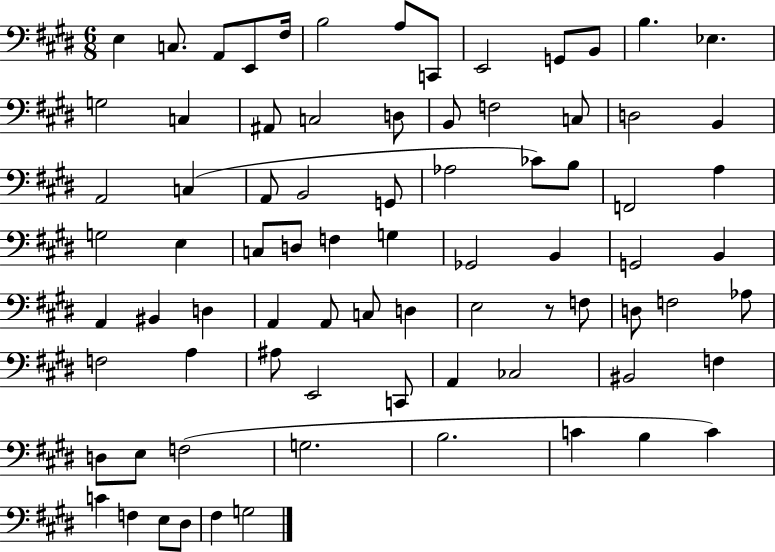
E3/q C3/e. A2/e E2/e F#3/s B3/h A3/e C2/e E2/h G2/e B2/e B3/q. Eb3/q. G3/h C3/q A#2/e C3/h D3/e B2/e F3/h C3/e D3/h B2/q A2/h C3/q A2/e B2/h G2/e Ab3/h Cb4/e B3/e F2/h A3/q G3/h E3/q C3/e D3/e F3/q G3/q Gb2/h B2/q G2/h B2/q A2/q B#2/q D3/q A2/q A2/e C3/e D3/q E3/h R/e F3/e D3/e F3/h Ab3/e F3/h A3/q A#3/e E2/h C2/e A2/q Cb3/h B#2/h F3/q D3/e E3/e F3/h G3/h. B3/h. C4/q B3/q C4/q C4/q F3/q E3/e D#3/e F#3/q G3/h